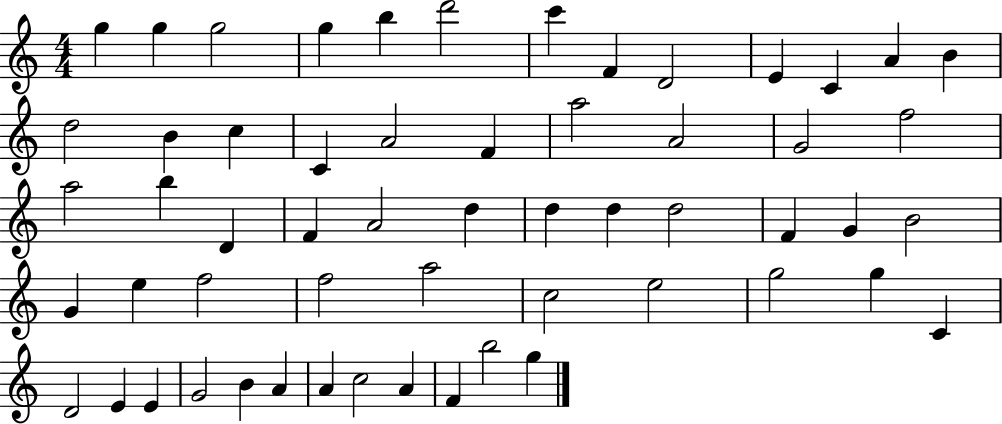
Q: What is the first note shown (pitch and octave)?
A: G5